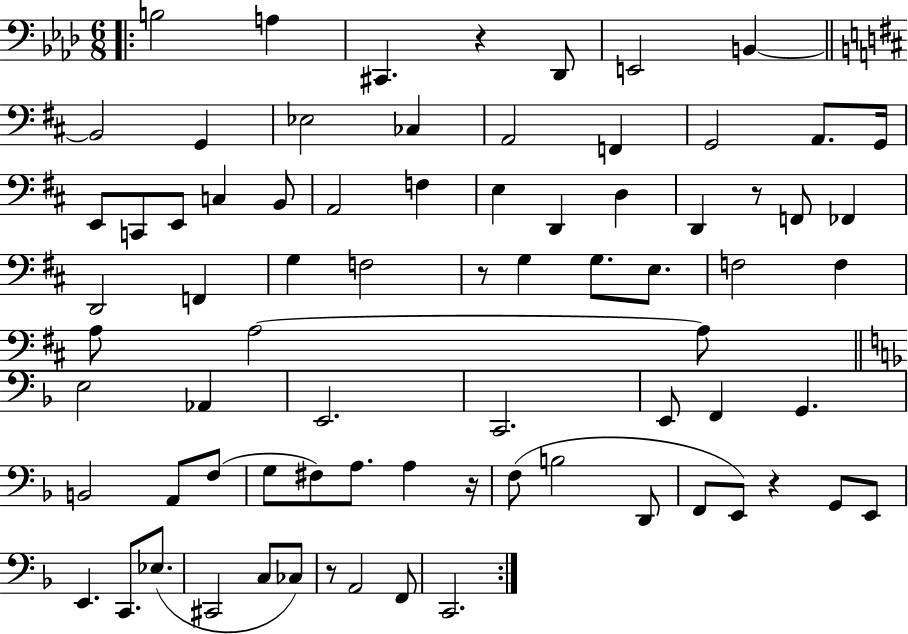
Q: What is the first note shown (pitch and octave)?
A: B3